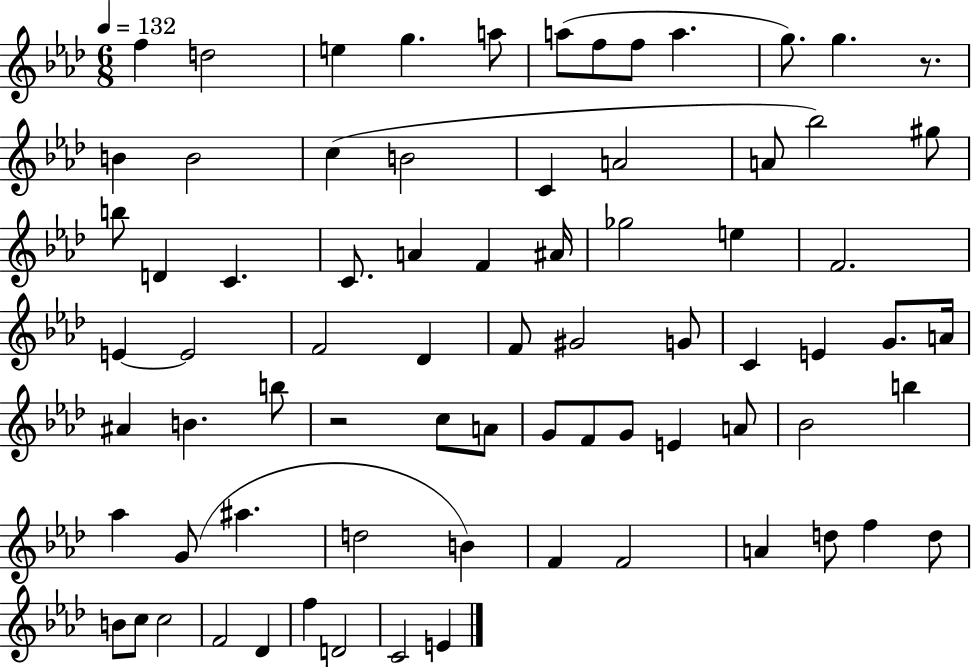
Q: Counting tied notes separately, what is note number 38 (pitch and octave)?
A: C4